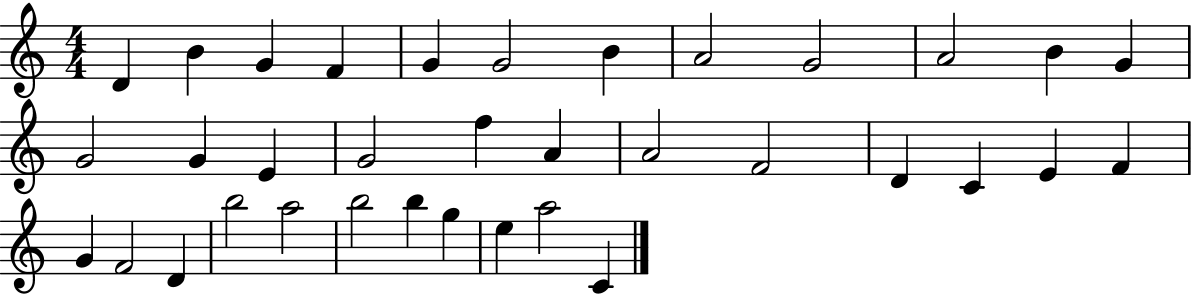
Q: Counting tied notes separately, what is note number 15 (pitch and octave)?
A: E4